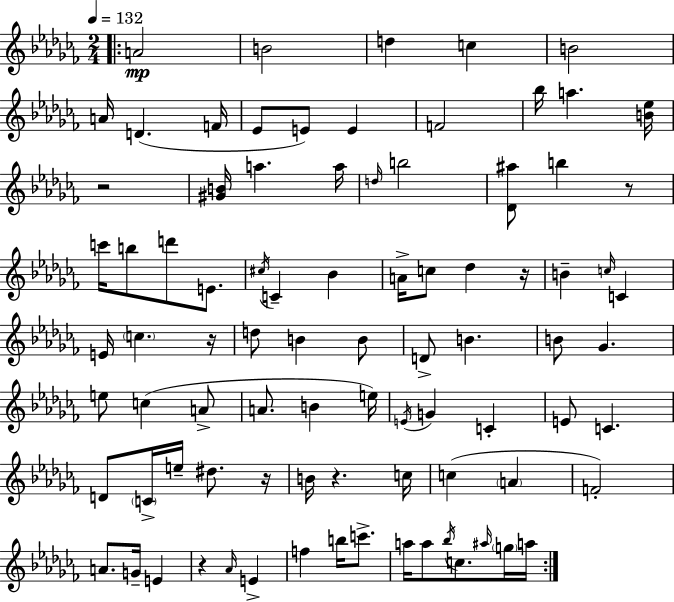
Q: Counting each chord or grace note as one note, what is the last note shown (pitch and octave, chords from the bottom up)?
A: A5